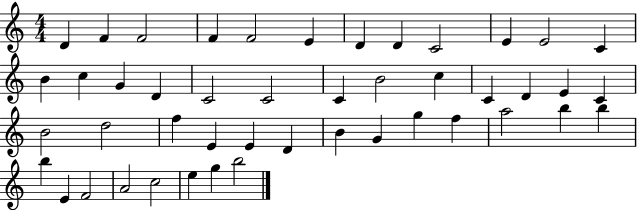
D4/q F4/q F4/h F4/q F4/h E4/q D4/q D4/q C4/h E4/q E4/h C4/q B4/q C5/q G4/q D4/q C4/h C4/h C4/q B4/h C5/q C4/q D4/q E4/q C4/q B4/h D5/h F5/q E4/q E4/q D4/q B4/q G4/q G5/q F5/q A5/h B5/q B5/q B5/q E4/q F4/h A4/h C5/h E5/q G5/q B5/h